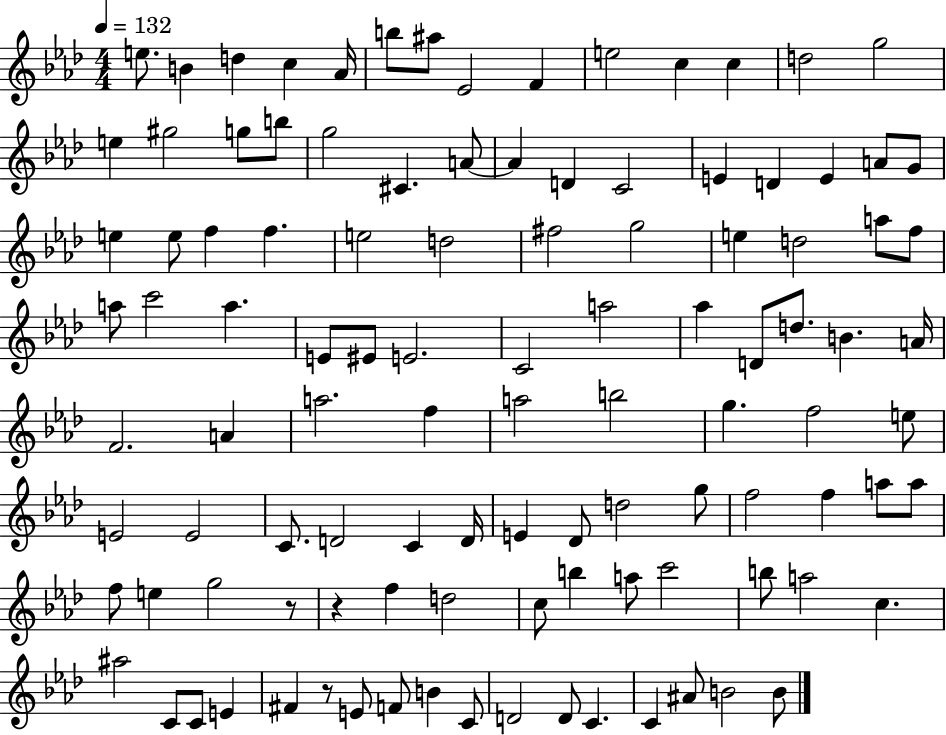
X:1
T:
M:4/4
L:1/8
Q:1/4=132
K:Ab
=e3/2 =B2 =d2 c2 A/2 | =b ^a E4 F2 | =e4 c2 c2 | =d4 g4 |
=e2 ^g4 =g =b | g4 ^C3 =A- | =A2 =D2 C4 | =E2 =D2 =E2 =A G |
=e2 =e f2 f3 | =e4 =d4 | ^f4 g4 | =e2 =d4 =a f |
=a c'4 =a3 | =E ^E =E6 | C4 =a4 | a2 =D =d3/2 =B3 =A/2 |
F6 =A2 | =a6 f2 | =a4 =b4 | g3 f4 =e |
=E4 =E4 | C3/2 =D4 C2 =D/2 | =E2 D =d4 g | f4 f2 =a =a |
f =e2 g4 z | z2 f2 =d4 | c =b2 =a c'4 | =b =a4 c3 |
^a4 C C =E2 | ^F2 z =E =F =B2 C | =D4 =D C3 | C2 ^A =B4 =B |]